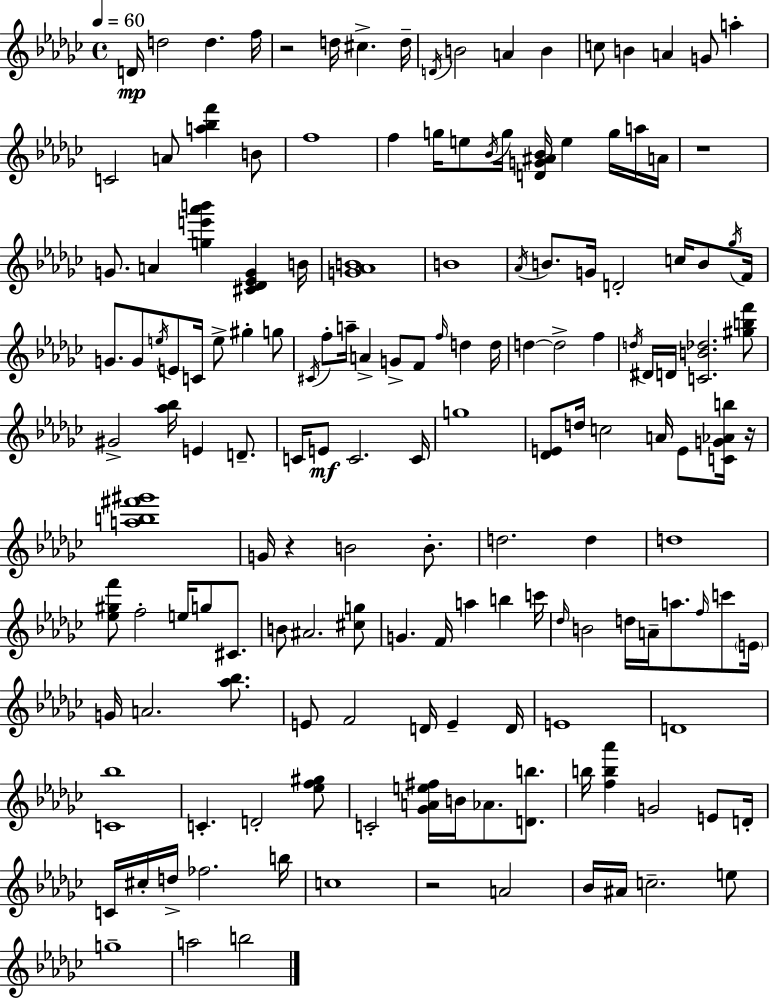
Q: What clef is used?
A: treble